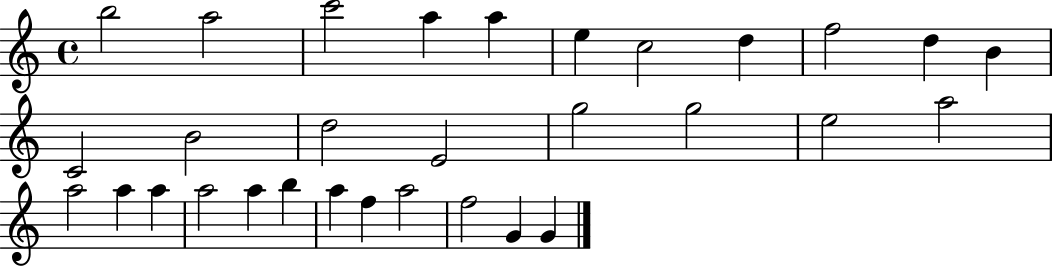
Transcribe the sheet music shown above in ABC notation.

X:1
T:
M:C
L:1/8
K:C
b4 a4 | c'4 a2 a2 | e2 c4 d2 | f4 d2 B2 |
C4 B4 | d4 E4 | g4 g4 | e4 a4 |
a4 a2 a2 | a4 a2 b2 | a2 f2 a4 | f4 G2 G2 |]